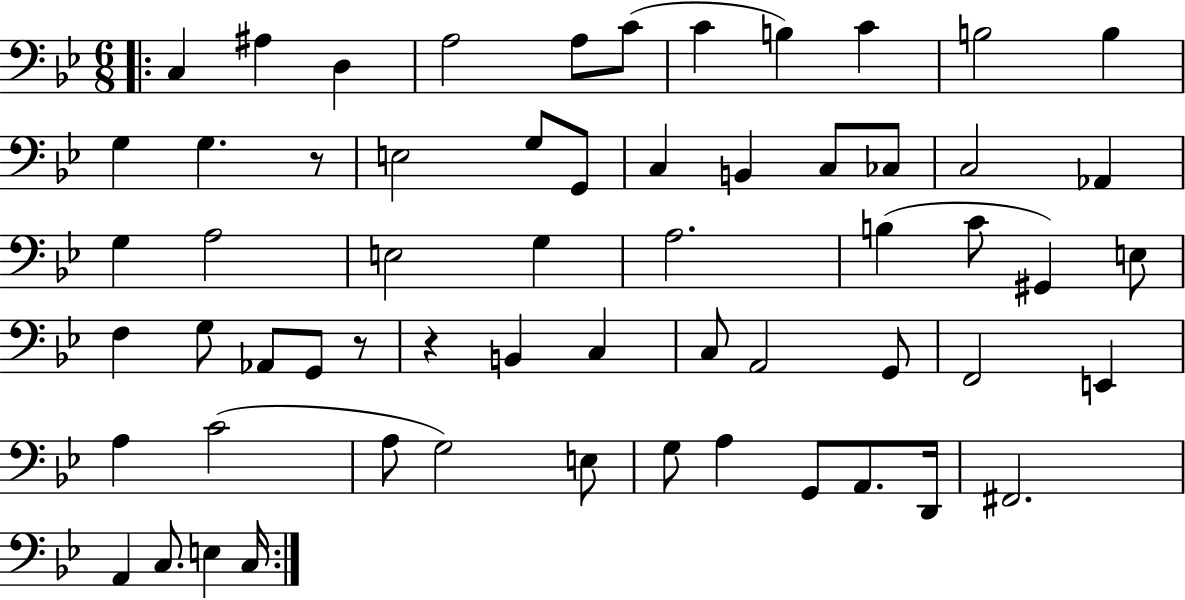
C3/q A#3/q D3/q A3/h A3/e C4/e C4/q B3/q C4/q B3/h B3/q G3/q G3/q. R/e E3/h G3/e G2/e C3/q B2/q C3/e Cb3/e C3/h Ab2/q G3/q A3/h E3/h G3/q A3/h. B3/q C4/e G#2/q E3/e F3/q G3/e Ab2/e G2/e R/e R/q B2/q C3/q C3/e A2/h G2/e F2/h E2/q A3/q C4/h A3/e G3/h E3/e G3/e A3/q G2/e A2/e. D2/s F#2/h. A2/q C3/e. E3/q C3/s